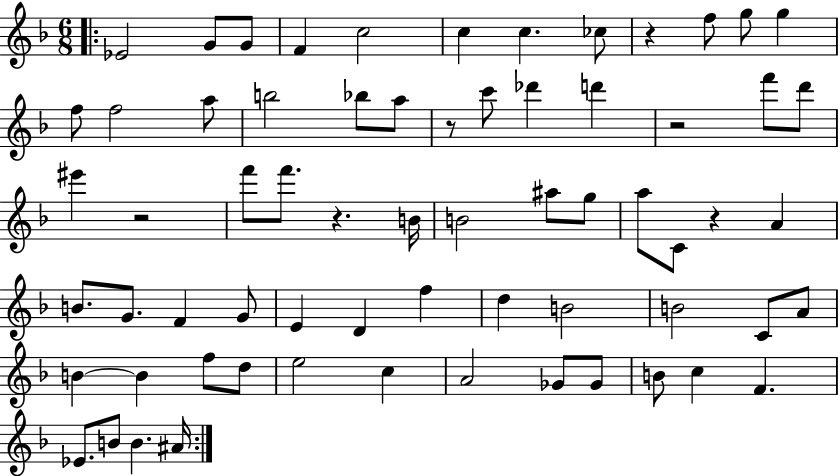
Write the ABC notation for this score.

X:1
T:
M:6/8
L:1/8
K:F
|: _E4 G G | F2 c4 | c2 c3 _c | z2 f g g2 |
f f4 a | =b4 _b a | z c' _d'2 =d'2 | z4 f' d' |
^e'2 z4 | f' f'3/2 z3 =B/2 | =B4 ^a g | a C z2 A2 |
=B3/2 G3/2 F2 G | E2 D2 f2 | d2 =B4 | =B4 C A |
=B2- =B2 f d | e4 c2 | A4 _G _G | =B c2 F3 |
_E3/2 =B =B3 ^A/2 :|